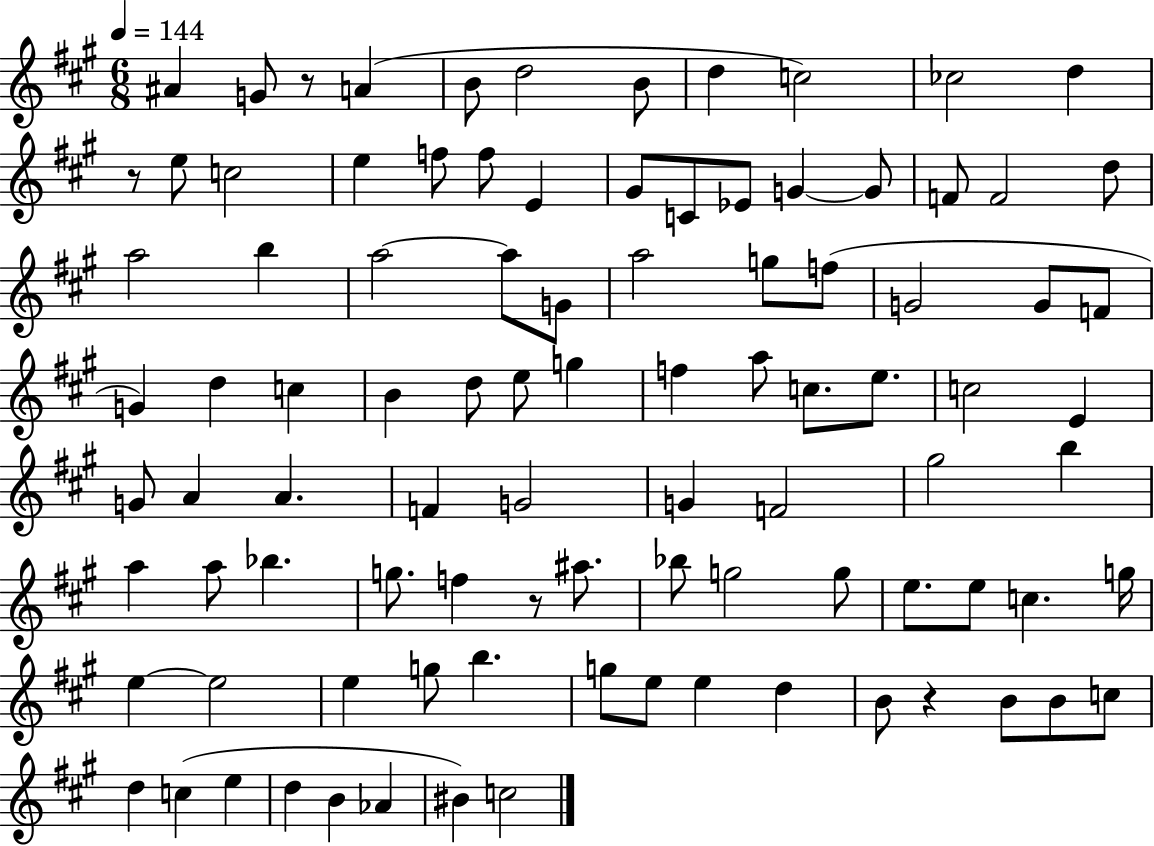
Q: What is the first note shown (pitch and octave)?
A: A#4